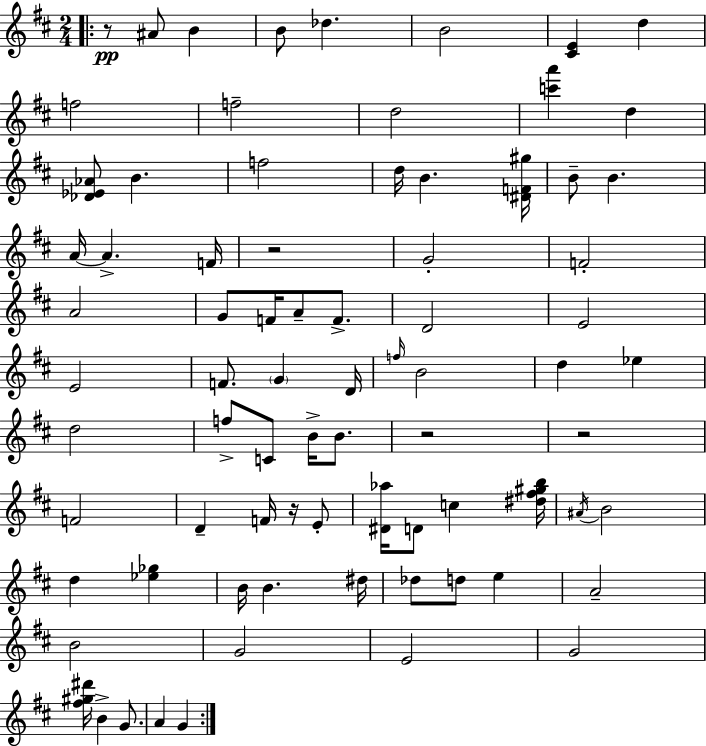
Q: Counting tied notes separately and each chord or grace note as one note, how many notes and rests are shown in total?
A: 78